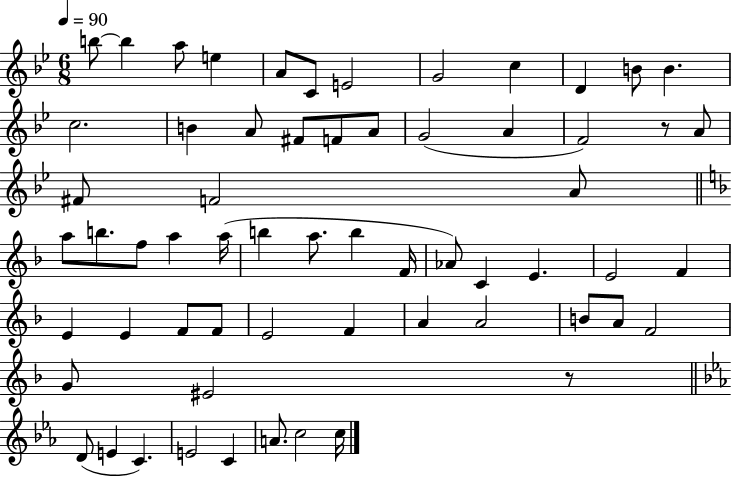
X:1
T:
M:6/8
L:1/8
Q:1/4=90
K:Bb
=b- =b2 a =e2 | A C =E4 | G4 c2 | D2 =B =B3 |
c6 | =B2 A ^F =F A | (G4 A2 | F4) z A |
^F =F4 A ||
K:F
a =b3/2 f a2 (a/2 | =b2 a3/2 =b2 F/2 | _A) C2 E3 | E4 F2 |
E2 E2 F F | E4 F2 | A2 A4 | =B A F4 |
G ^E4 z ||
K:Cm
(D =E2 C3) | =E4 C2 | =A3/2 c4 c/2 |]